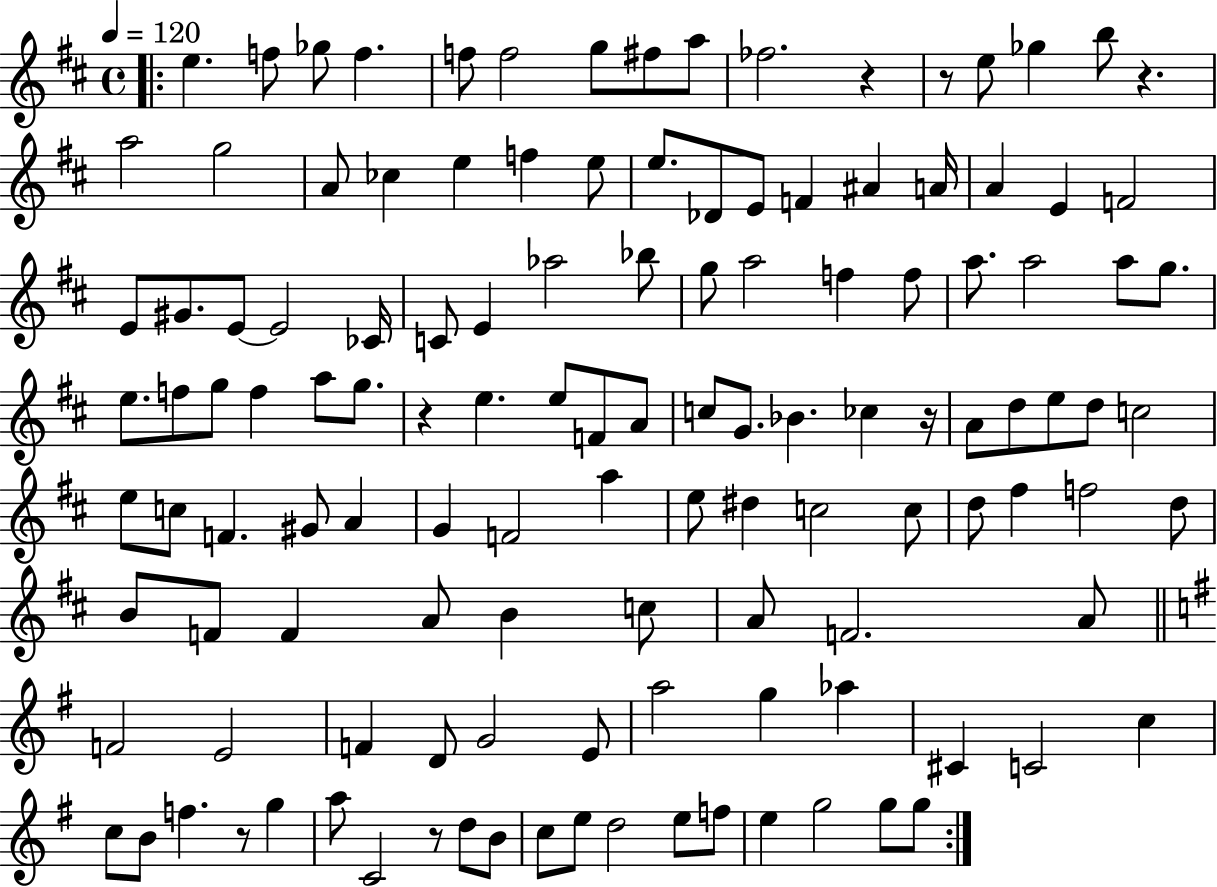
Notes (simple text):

E5/q. F5/e Gb5/e F5/q. F5/e F5/h G5/e F#5/e A5/e Fb5/h. R/q R/e E5/e Gb5/q B5/e R/q. A5/h G5/h A4/e Cb5/q E5/q F5/q E5/e E5/e. Db4/e E4/e F4/q A#4/q A4/s A4/q E4/q F4/h E4/e G#4/e. E4/e E4/h Cb4/s C4/e E4/q Ab5/h Bb5/e G5/e A5/h F5/q F5/e A5/e. A5/h A5/e G5/e. E5/e. F5/e G5/e F5/q A5/e G5/e. R/q E5/q. E5/e F4/e A4/e C5/e G4/e. Bb4/q. Cb5/q R/s A4/e D5/e E5/e D5/e C5/h E5/e C5/e F4/q. G#4/e A4/q G4/q F4/h A5/q E5/e D#5/q C5/h C5/e D5/e F#5/q F5/h D5/e B4/e F4/e F4/q A4/e B4/q C5/e A4/e F4/h. A4/e F4/h E4/h F4/q D4/e G4/h E4/e A5/h G5/q Ab5/q C#4/q C4/h C5/q C5/e B4/e F5/q. R/e G5/q A5/e C4/h R/e D5/e B4/e C5/e E5/e D5/h E5/e F5/e E5/q G5/h G5/e G5/e